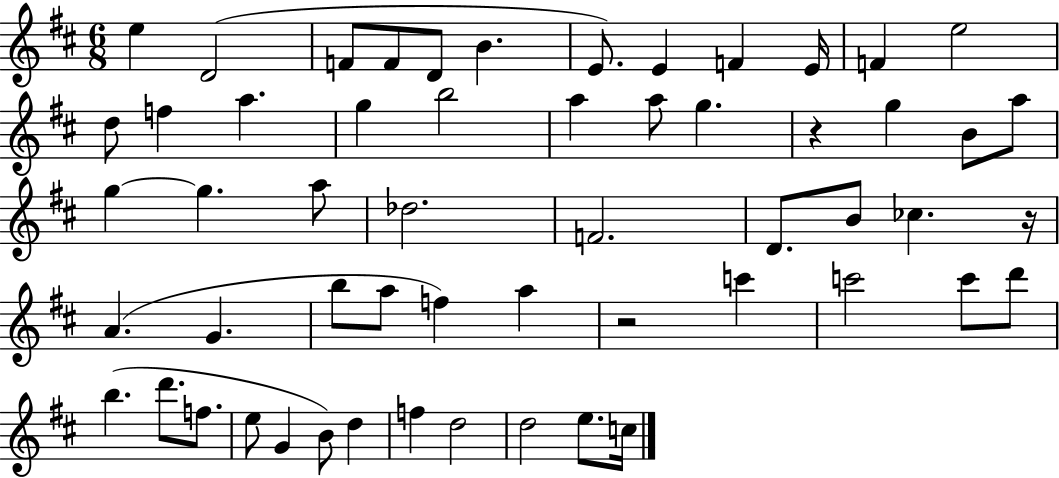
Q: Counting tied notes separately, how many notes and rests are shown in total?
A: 56